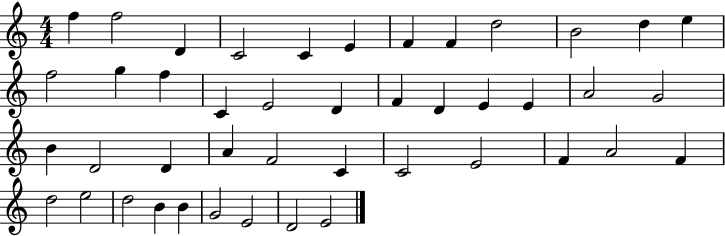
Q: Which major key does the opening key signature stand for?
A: C major